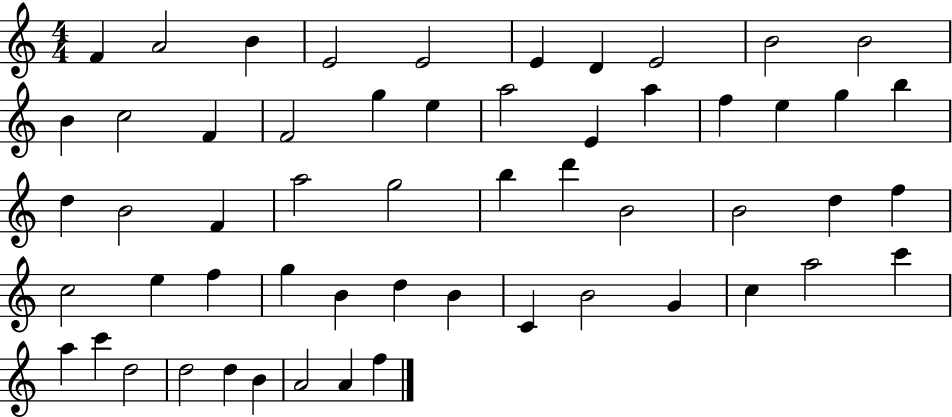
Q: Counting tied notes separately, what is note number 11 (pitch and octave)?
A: B4